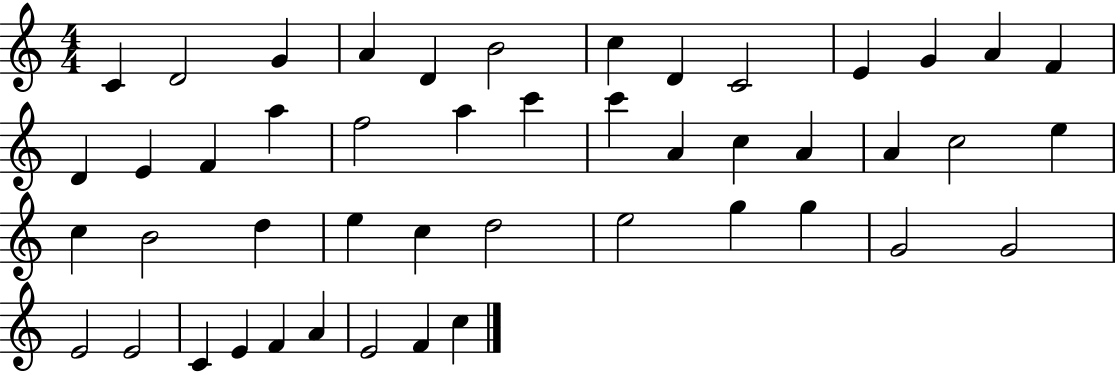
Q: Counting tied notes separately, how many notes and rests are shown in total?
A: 47